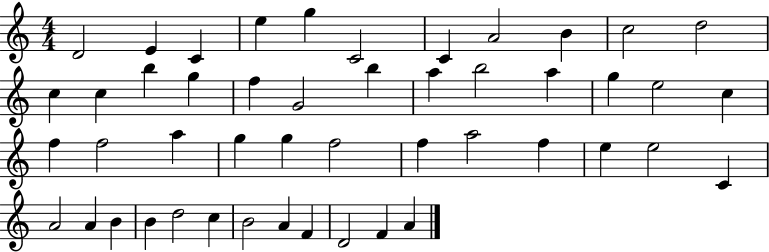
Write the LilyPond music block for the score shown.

{
  \clef treble
  \numericTimeSignature
  \time 4/4
  \key c \major
  d'2 e'4 c'4 | e''4 g''4 c'2 | c'4 a'2 b'4 | c''2 d''2 | \break c''4 c''4 b''4 g''4 | f''4 g'2 b''4 | a''4 b''2 a''4 | g''4 e''2 c''4 | \break f''4 f''2 a''4 | g''4 g''4 f''2 | f''4 a''2 f''4 | e''4 e''2 c'4 | \break a'2 a'4 b'4 | b'4 d''2 c''4 | b'2 a'4 f'4 | d'2 f'4 a'4 | \break \bar "|."
}